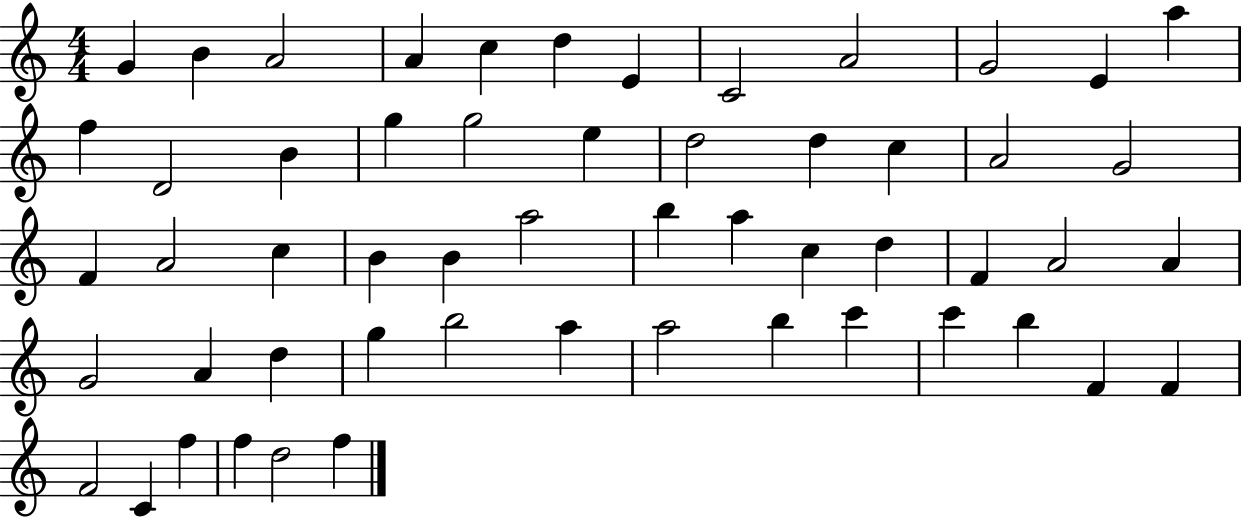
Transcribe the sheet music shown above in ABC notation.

X:1
T:
M:4/4
L:1/8
K:C
G2 B2 A4 | A2 c2 d2 E2 | C4 A4 | G4 E2 a2 |
f2 D4 B2 | g2 g4 e2 | d4 d2 c2 | A4 G4 |
F2 A4 c2 | B2 B2 a4 | b2 a2 c2 d2 | F2 A4 A2 |
G4 A2 d2 | g2 b4 a2 | a4 b2 c'2 | c'2 b2 F2 F2 |
F4 C2 f2 | f2 d4 f2 |]